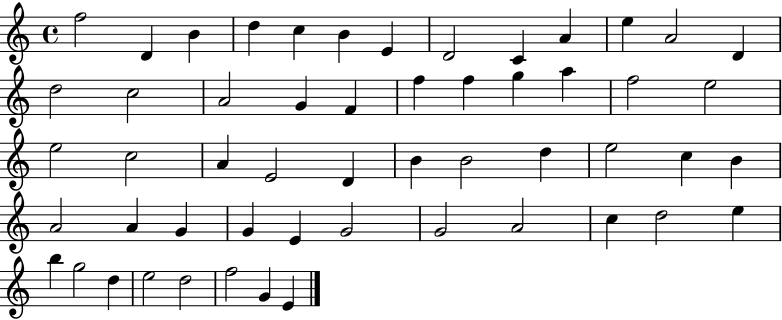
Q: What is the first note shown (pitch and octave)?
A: F5